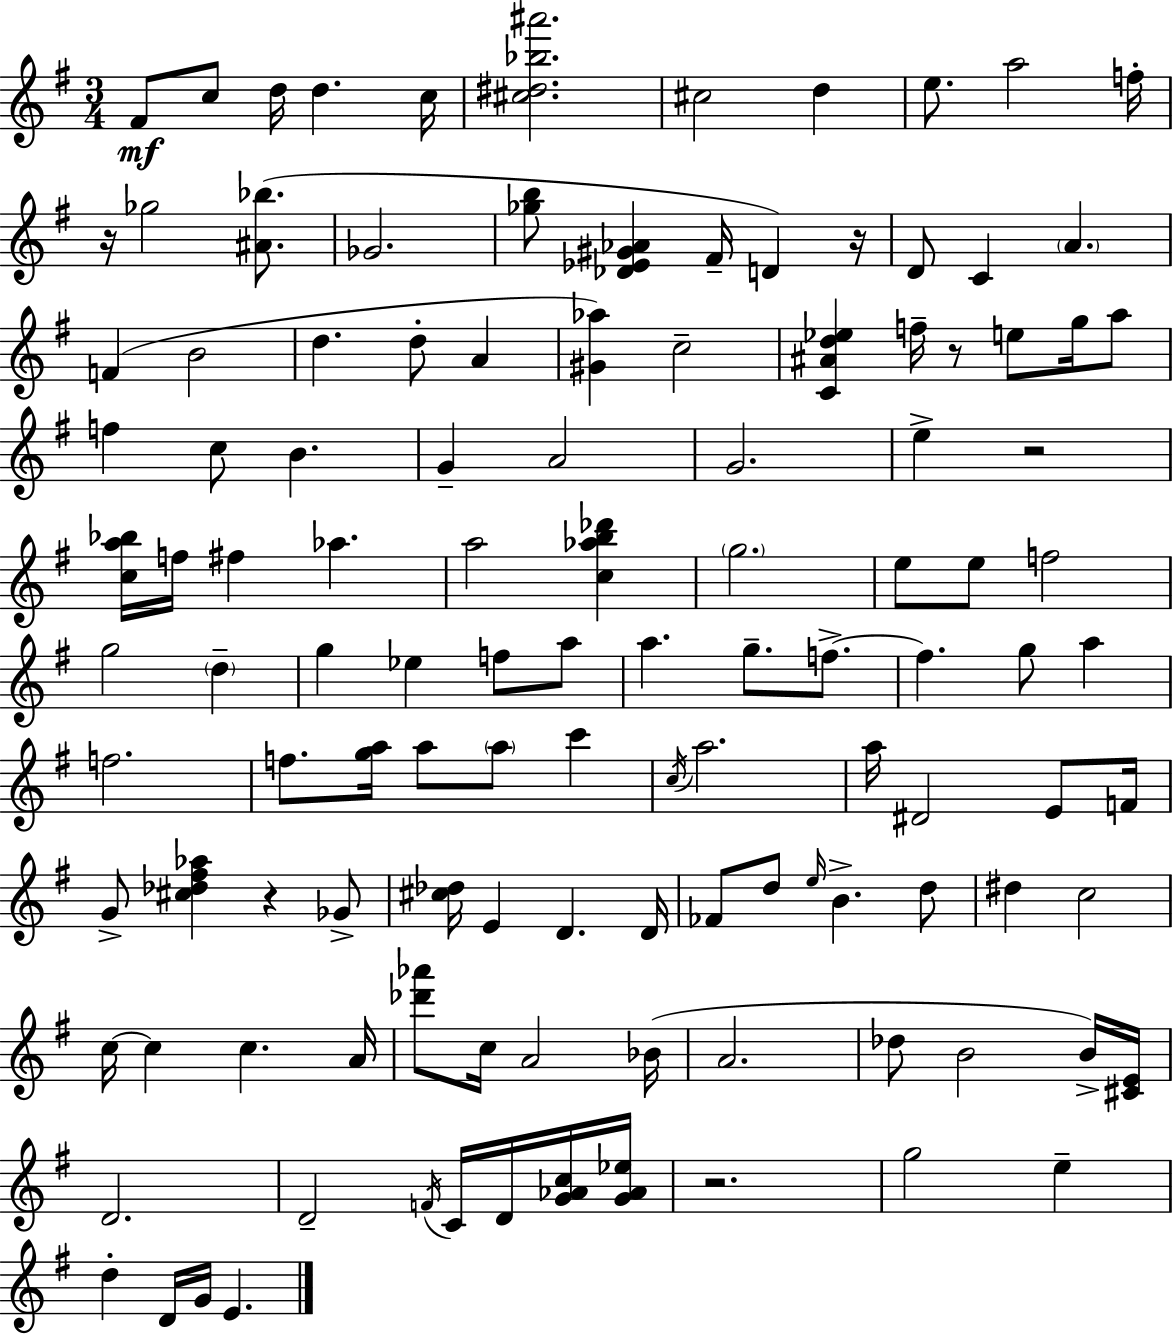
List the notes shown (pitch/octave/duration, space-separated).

F#4/e C5/e D5/s D5/q. C5/s [C#5,D#5,Bb5,A#6]/h. C#5/h D5/q E5/e. A5/h F5/s R/s Gb5/h [A#4,Bb5]/e. Gb4/h. [Gb5,B5]/e [Db4,Eb4,G#4,Ab4]/q F#4/s D4/q R/s D4/e C4/q A4/q. F4/q B4/h D5/q. D5/e A4/q [G#4,Ab5]/q C5/h [C4,A#4,D5,Eb5]/q F5/s R/e E5/e G5/s A5/e F5/q C5/e B4/q. G4/q A4/h G4/h. E5/q R/h [C5,A5,Bb5]/s F5/s F#5/q Ab5/q. A5/h [C5,Ab5,B5,Db6]/q G5/h. E5/e E5/e F5/h G5/h D5/q G5/q Eb5/q F5/e A5/e A5/q. G5/e. F5/e. F5/q. G5/e A5/q F5/h. F5/e. [G5,A5]/s A5/e A5/e C6/q {C5/s} A5/h. A5/s D#4/h E4/e F4/s G4/e [C#5,Db5,F#5,Ab5]/q R/q Gb4/e [C#5,Db5]/s E4/q D4/q. D4/s Fb4/e D5/e {E5/s} B4/q. D5/e D#5/q C5/h C5/s C5/q C5/q. A4/s [Db6,Ab6]/e C5/s A4/h Bb4/s A4/h. Db5/e B4/h B4/s [C#4,E4]/s D4/h. D4/h {F4/s} C4/s D4/s [G4,Ab4,C5]/s [G4,Ab4,Eb5]/s R/h. G5/h E5/q D5/q D4/s G4/s E4/q.